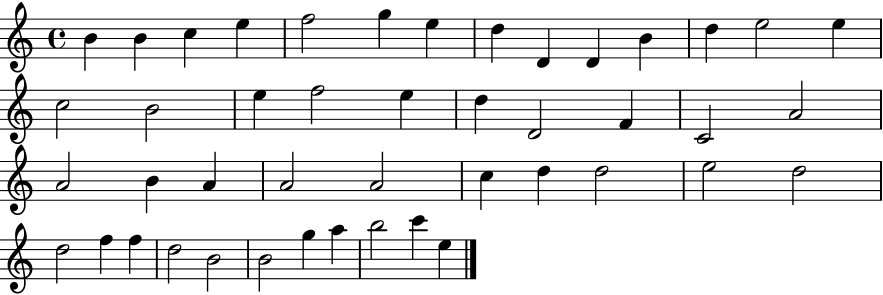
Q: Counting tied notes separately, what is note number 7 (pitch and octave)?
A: E5